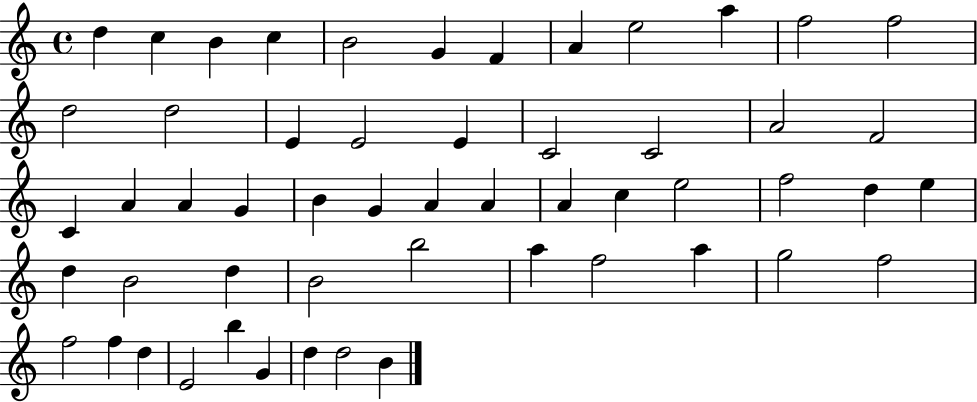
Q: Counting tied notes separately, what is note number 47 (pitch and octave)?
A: F5